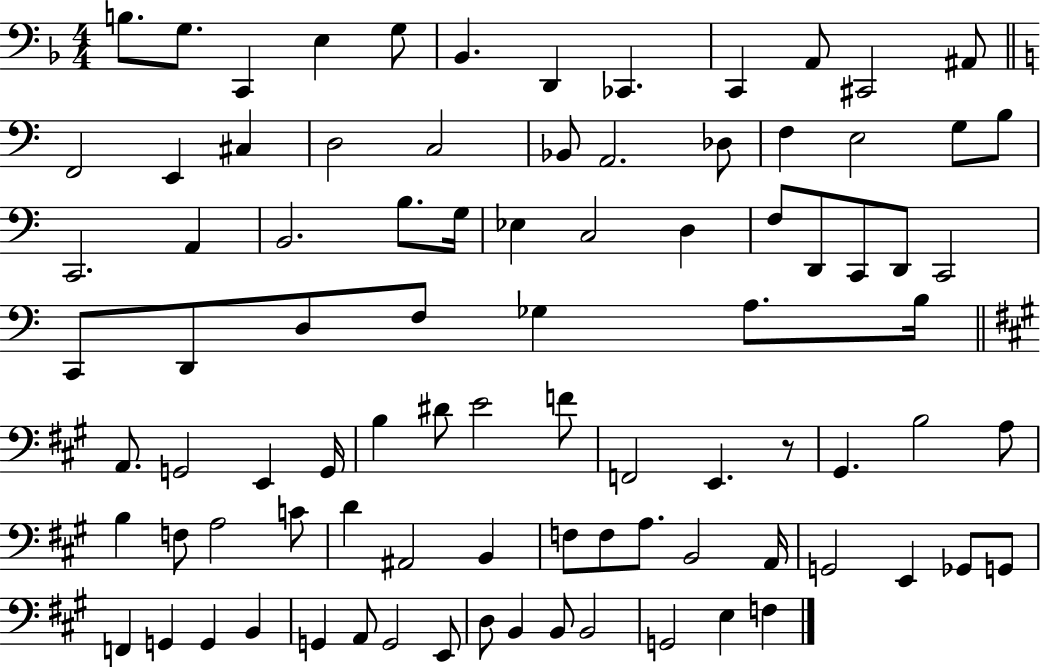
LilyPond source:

{
  \clef bass
  \numericTimeSignature
  \time 4/4
  \key f \major
  b8. g8. c,4 e4 g8 | bes,4. d,4 ces,4. | c,4 a,8 cis,2 ais,8 | \bar "||" \break \key c \major f,2 e,4 cis4 | d2 c2 | bes,8 a,2. des8 | f4 e2 g8 b8 | \break c,2. a,4 | b,2. b8. g16 | ees4 c2 d4 | f8 d,8 c,8 d,8 c,2 | \break c,8 d,8 d8 f8 ges4 a8. b16 | \bar "||" \break \key a \major a,8. g,2 e,4 g,16 | b4 dis'8 e'2 f'8 | f,2 e,4. r8 | gis,4. b2 a8 | \break b4 f8 a2 c'8 | d'4 ais,2 b,4 | f8 f8 a8. b,2 a,16 | g,2 e,4 ges,8 g,8 | \break f,4 g,4 g,4 b,4 | g,4 a,8 g,2 e,8 | d8 b,4 b,8 b,2 | g,2 e4 f4 | \break \bar "|."
}